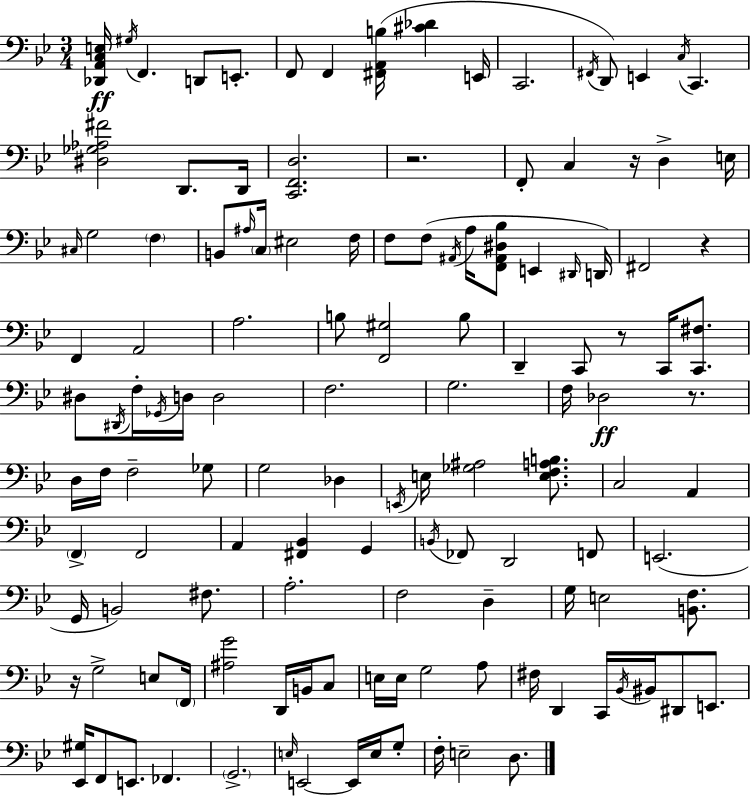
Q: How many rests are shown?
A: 6